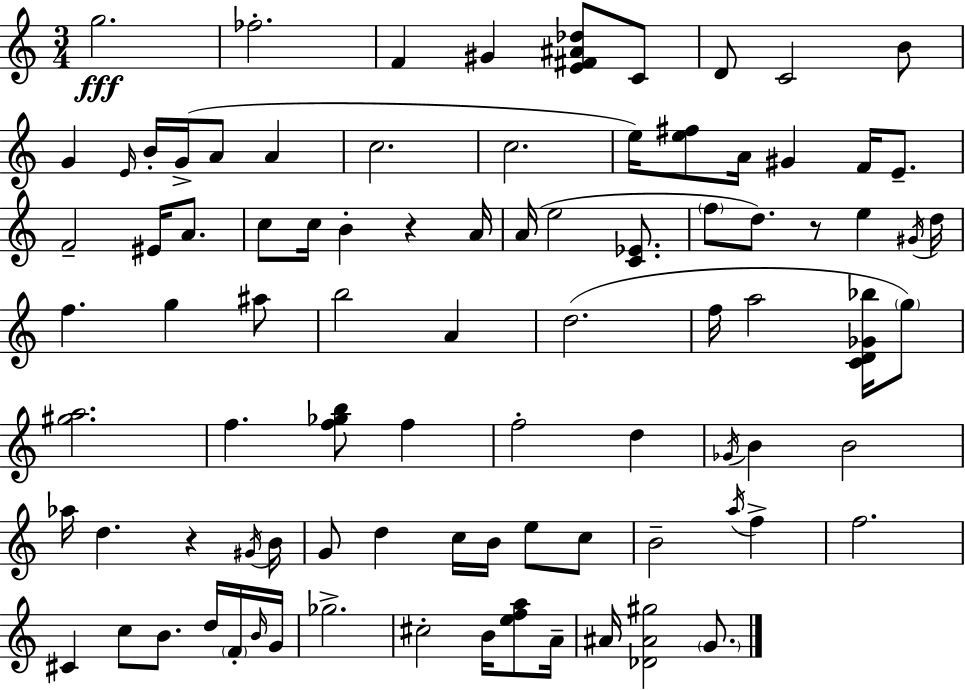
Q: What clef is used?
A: treble